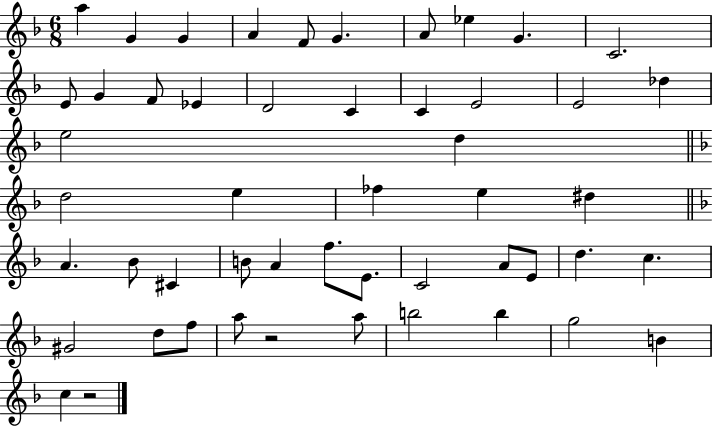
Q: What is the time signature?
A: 6/8